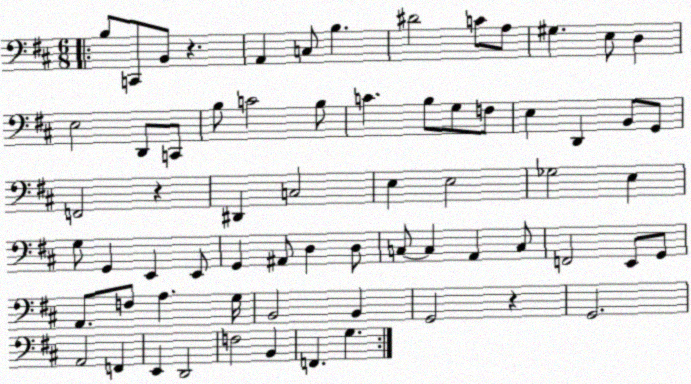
X:1
T:
M:6/8
L:1/8
K:D clef=bass
|: B, =C,, B,, z3 | A,,2 =C, B,3 | ^D4 =C A, | ^G,3 E, D,2 |
E,4 D,, =C,, | B, =C4 B, | =C3 B, G, =F, | E,2 D,,2 B,, G,, |
=F,,4 z2 | ^D,,2 =C,4 | E,2 E,4 | _G,4 E,2 |
G, G,,2 E,,2 E,, | G,,2 ^A,, D,2 D, | =C,- =C,2 A,,2 =C, | =F,,4 E,, G,, |
A,,3/2 =F, A,3 G,/2 | B,,4 B,,2 | G,,4 z2 | G,,6 |
A,,4 =F,,2 | E,,2 D,,4 | =F,4 B,,2 | =F,,3 G,3 :|